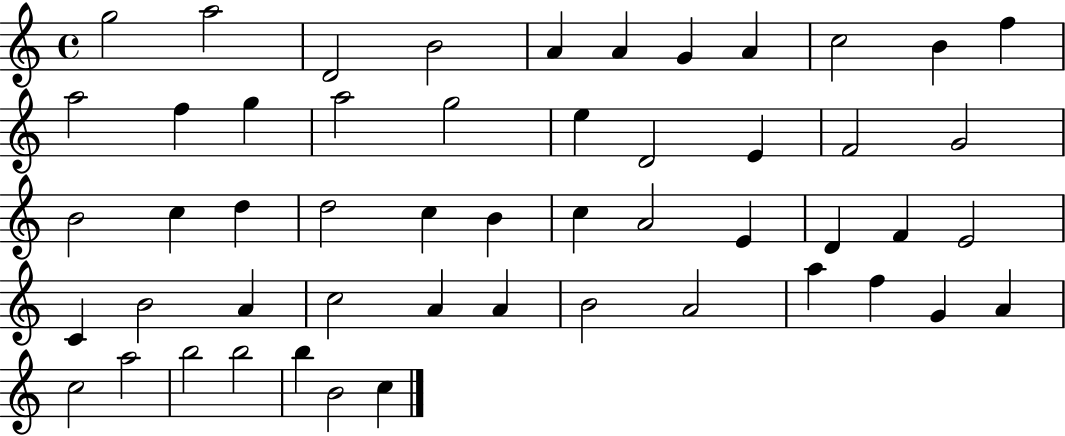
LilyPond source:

{
  \clef treble
  \time 4/4
  \defaultTimeSignature
  \key c \major
  g''2 a''2 | d'2 b'2 | a'4 a'4 g'4 a'4 | c''2 b'4 f''4 | \break a''2 f''4 g''4 | a''2 g''2 | e''4 d'2 e'4 | f'2 g'2 | \break b'2 c''4 d''4 | d''2 c''4 b'4 | c''4 a'2 e'4 | d'4 f'4 e'2 | \break c'4 b'2 a'4 | c''2 a'4 a'4 | b'2 a'2 | a''4 f''4 g'4 a'4 | \break c''2 a''2 | b''2 b''2 | b''4 b'2 c''4 | \bar "|."
}